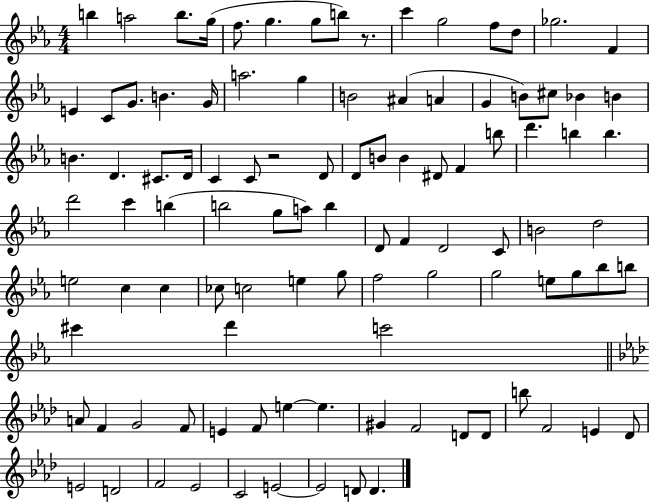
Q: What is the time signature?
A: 4/4